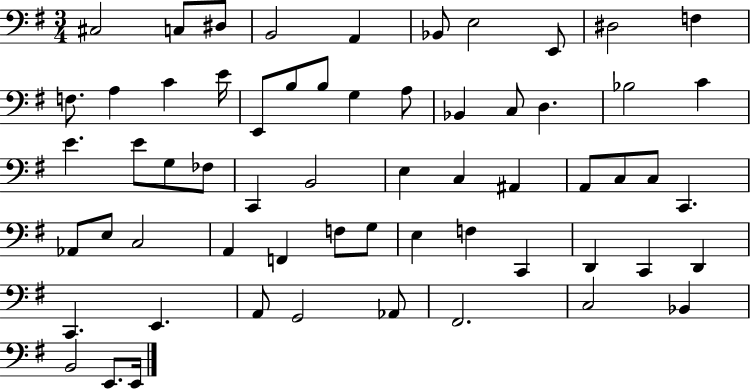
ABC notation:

X:1
T:
M:3/4
L:1/8
K:G clef=bass
^C,4 =C, ^D, | B,,4 A,,2 | _B,, E,4 E,, | ^D,4 =F,2 |
=F,3/2 A,2 C2 E/2 | E,, B, B, G,2 A, | _B,,2 C, D,3 | _B,4 C2 |
E3 E G, _F, | C,,2 B,,4 | E,2 C,2 ^A,,2 | A,, C, C, C,,3 |
_A,, E, C,4 | A,,2 =F,,2 =F, G, | E,2 =F,2 C,,2 | D,,2 C,,2 D,,2 |
C,,3 E,,3 | A,, G,,4 _A,, | F,,6 | C,4 _B,,2 |
B,,4 E,,3/2 E,,/2 |]